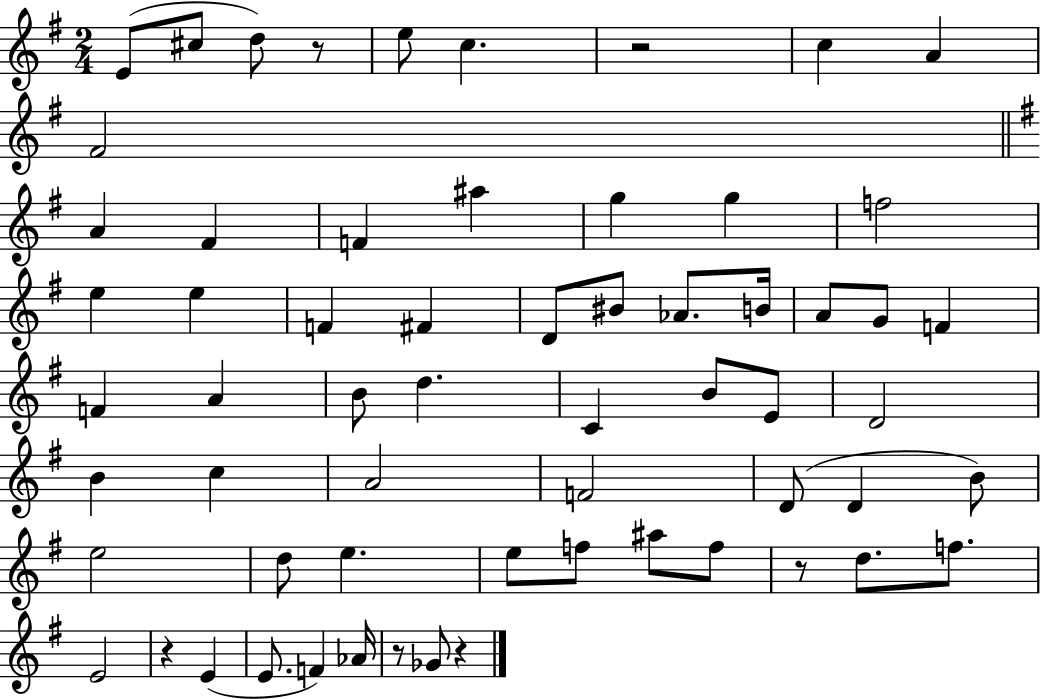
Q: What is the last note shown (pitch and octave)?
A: Gb4